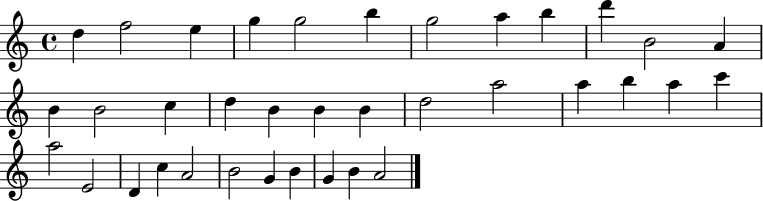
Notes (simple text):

D5/q F5/h E5/q G5/q G5/h B5/q G5/h A5/q B5/q D6/q B4/h A4/q B4/q B4/h C5/q D5/q B4/q B4/q B4/q D5/h A5/h A5/q B5/q A5/q C6/q A5/h E4/h D4/q C5/q A4/h B4/h G4/q B4/q G4/q B4/q A4/h